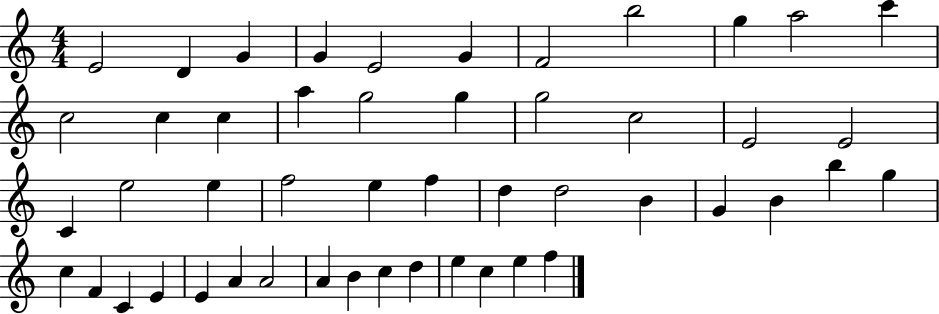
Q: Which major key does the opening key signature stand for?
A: C major